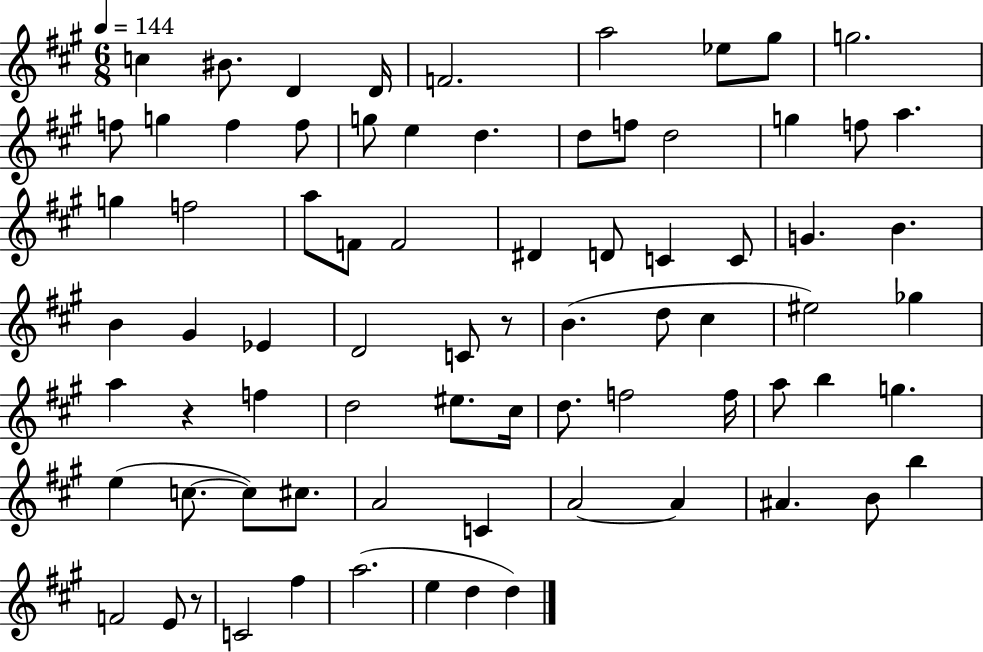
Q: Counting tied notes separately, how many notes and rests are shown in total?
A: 76